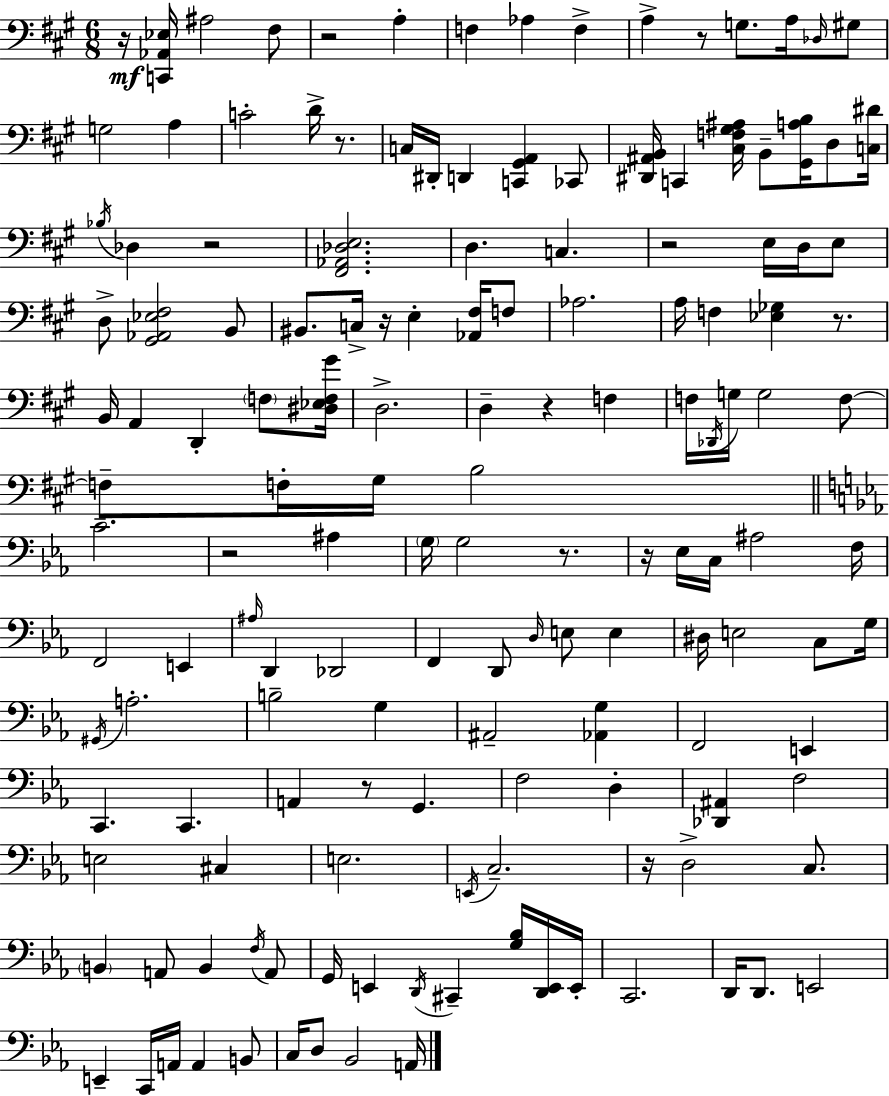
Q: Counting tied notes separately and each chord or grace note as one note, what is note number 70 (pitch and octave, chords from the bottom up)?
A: Eb3